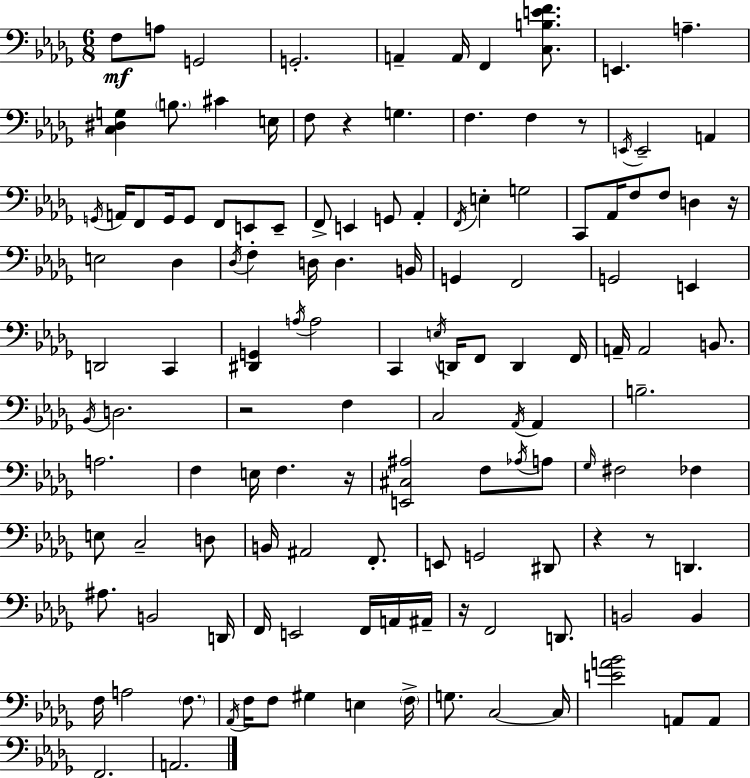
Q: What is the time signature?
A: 6/8